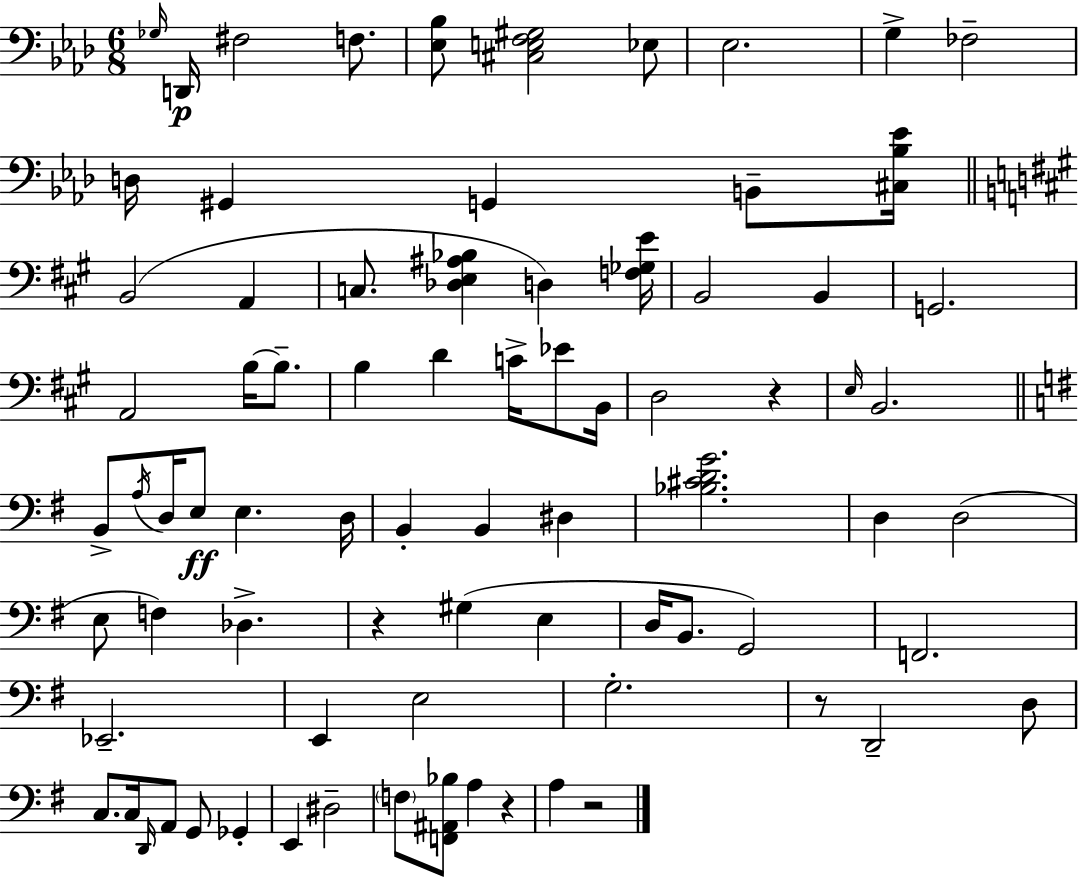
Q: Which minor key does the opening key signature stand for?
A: F minor